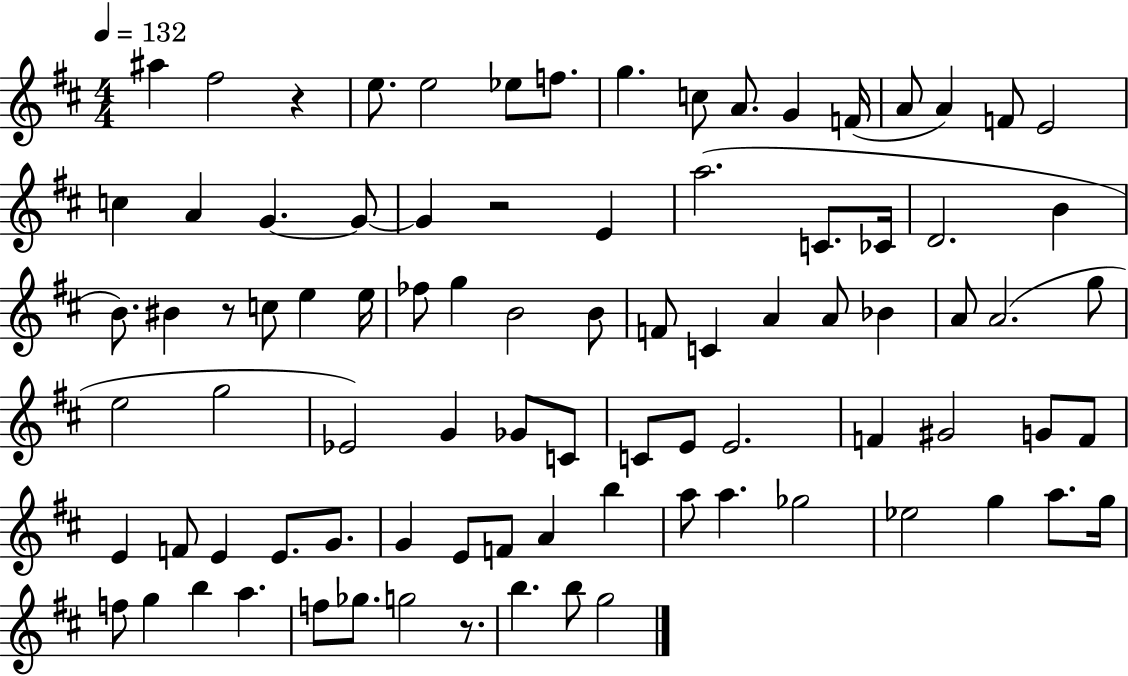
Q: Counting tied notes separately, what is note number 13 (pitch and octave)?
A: A4